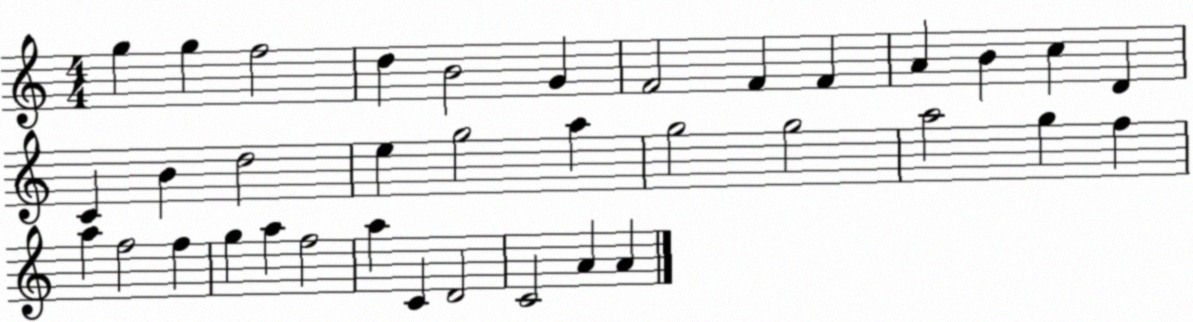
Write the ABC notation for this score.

X:1
T:
M:4/4
L:1/8
K:C
g2 g2 f4 | d2 B4 G2 | F4 F2 F2 | A2 B2 c2 D2 |
C2 B2 d4 | e2 g4 a2 | g4 g4 | a4 g2 f2 |
a2 f4 f2 | g2 a2 f4 | a2 C2 D4 | C4 A2 A2 |]